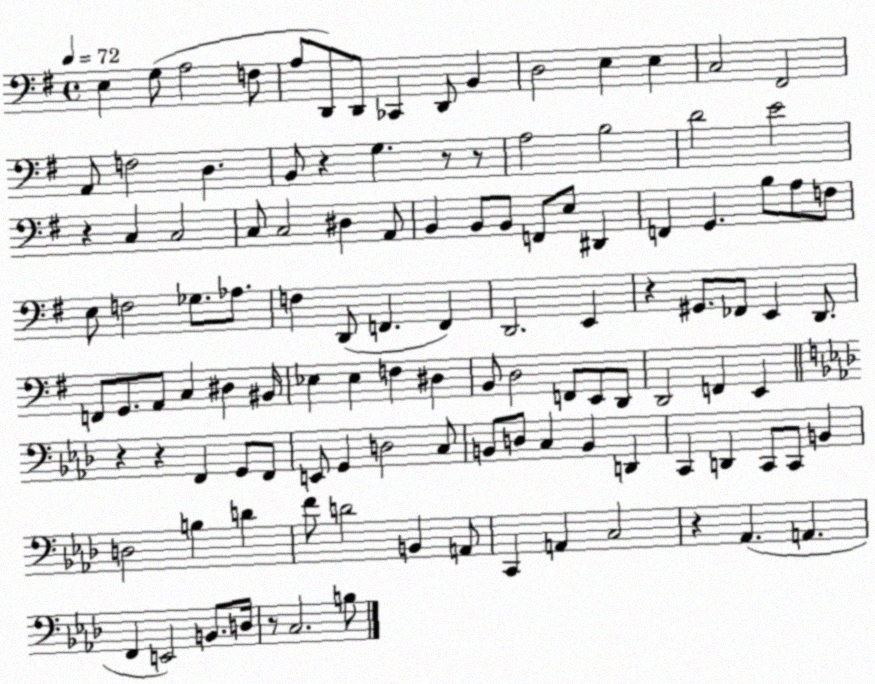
X:1
T:
M:C
L:1/8
Q:1/4=72
K:G clef=bass
E,2 (G, A,4 =F, | A, D,,) D,, _C,,2 D,, B,,2 | D,4 E,2 E,2 | C,4 F,,4 |
A,, =F,4 D,3 | B,, z2 G,3 z z | A,4 B,4 | D4 E4 |
z2 C,2 C,4 | C, C,4 ^D,2 A,, | B,,2 B,, B,, =F,, E, ^D,,2 | =F,,2 G,,3 B, A, =F, |
E, =F,4 _G,3/2 _A,3/2 | =F,2 (D,, =F,,3 =F,,2) | D,,6 E,,2 | z2 ^G,,3/2 _F,, E,,2 D,,3/2 |
=F,, G,,3/2 A,, C,2 ^D,2 ^B,,/2 | _E,2 _E,2 =F,2 ^D,2 | B,, D,4 =F,, E,, D,, | D,,4 =F,,2 E,,2 ||
K:Fm clef=bass
z2 z2 F,,2 G,, F,, | =E,, G,,2 =D,4 C, | =B,, =D, C,2 =B,,2 =D,,2 | C,,2 =D,,2 C,, C,, =B,,2 |
=D,4 =B,2 =D2 | F =D4 =B,,2 =A,, | C,,2 =A,,2 C,4 | z2 (A,,3 =A,,3 |
F,,2 =E,,4) =B,,3/2 =D,/2 | z C,6 =B, |]